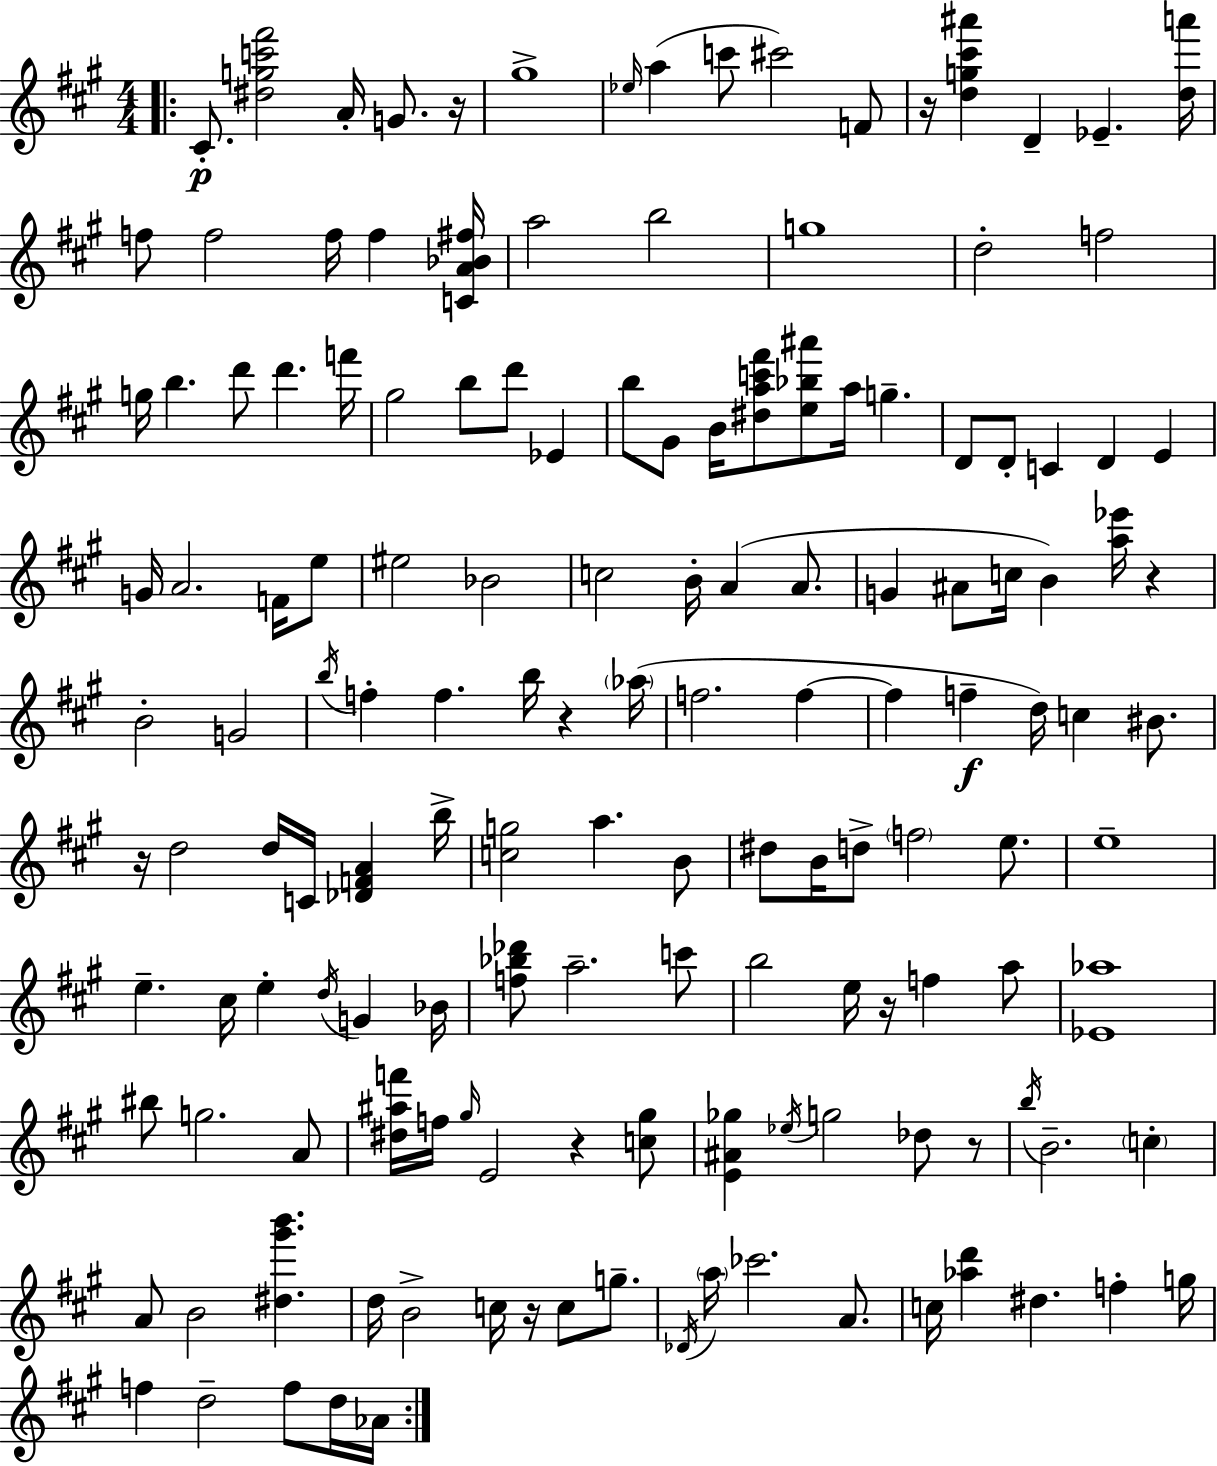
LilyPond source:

{
  \clef treble
  \numericTimeSignature
  \time 4/4
  \key a \major
  \repeat volta 2 { \bar ".|:" cis'8.-.\p <dis'' g'' c''' fis'''>2 a'16-. g'8. r16 | gis''1-> | \grace { ees''16 }( a''4 c'''8 cis'''2) f'8 | r16 <d'' g'' cis''' ais'''>4 d'4-- ees'4.-- <d'' a'''>16 | \break f''8 f''2 f''16 f''4 <c' a' bes' fis''>16 | a''2 b''2 | g''1 | d''2-. f''2 | \break g''16 b''4. d'''8 d'''4. f'''16 | gis''2 b''8 d'''8 ees'4 | b''8 gis'8 b'16 <dis'' a'' c''' fis'''>8 <e'' bes'' ais'''>8 a''16 g''4.-- | d'8 d'8-. c'4 d'4 e'4 | \break g'16 a'2. f'16 e''8 | eis''2 bes'2 | c''2 b'16-. a'4( a'8. | g'4 ais'8 c''16 b'4) <a'' ees'''>16 r4 | \break b'2-. g'2 | \acciaccatura { b''16 } f''4-. f''4. b''16 r4 \parenthesize aes''16( | f''2. f''4~ | f''4 f''4--\f d''16) c''4 bis'8. | \break r16 d''2 d''16 c'16 <des' f' a'>4 b''16-> | <c'' g''>2 a''4. b'8 | dis''8 b'16 d''8-> \parenthesize f''2 e''8. | e''1-- | \break e''4.-- cis''16 e''4-. \acciaccatura { d''16 } g'4 bes'16 | <f'' bes'' des'''>8 a''2.-- c'''8 | b''2 e''16 r16 f''4 a''8 | <ees' aes''>1 | \break bis''8 g''2. a'8 | <dis'' ais'' f'''>16 f''16 \grace { gis''16 } e'2 r4 <c'' gis''>8 | <e' ais' ges''>4 \acciaccatura { ees''16 } g''2 des''8 r8 | \acciaccatura { b''16 } b'2.-- \parenthesize c''4-. | \break a'8 b'2 <dis'' gis''' b'''>4. | d''16 b'2-> c''16 r16 c''8 g''8.-- | \acciaccatura { des'16 } \parenthesize a''16 ces'''2. a'8. | c''16 <aes'' d'''>4 dis''4. f''4-. g''16 | \break f''4 d''2-- f''8 d''16 aes'16 | }
}